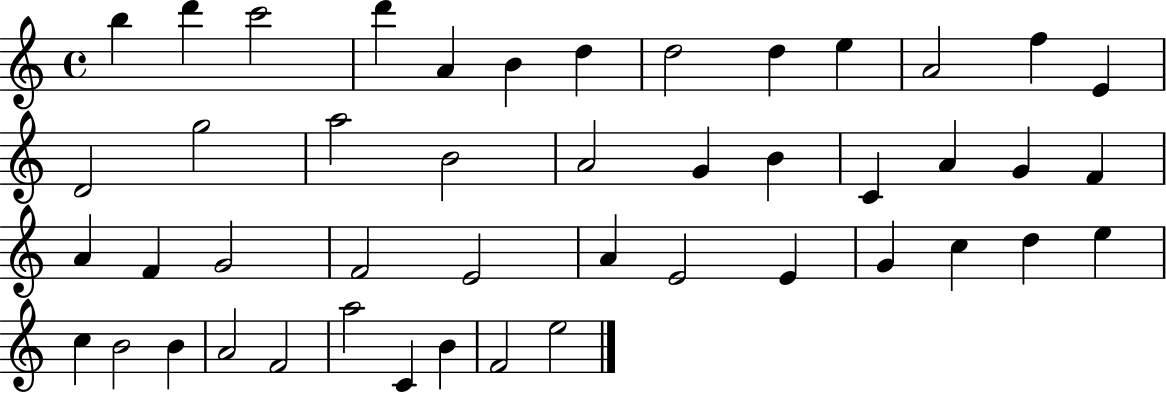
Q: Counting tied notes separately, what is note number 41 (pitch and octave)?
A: F4